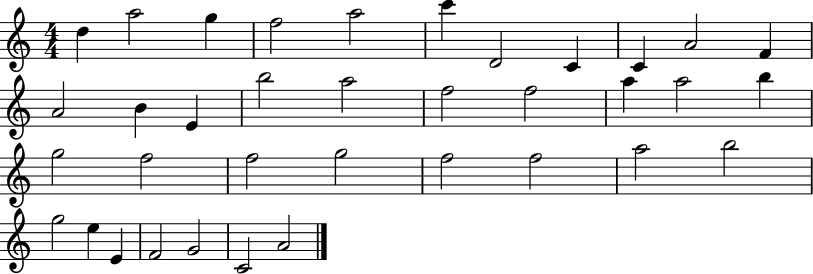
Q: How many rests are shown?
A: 0